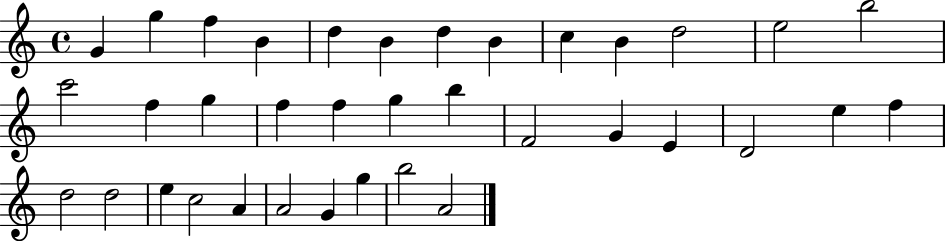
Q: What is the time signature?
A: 4/4